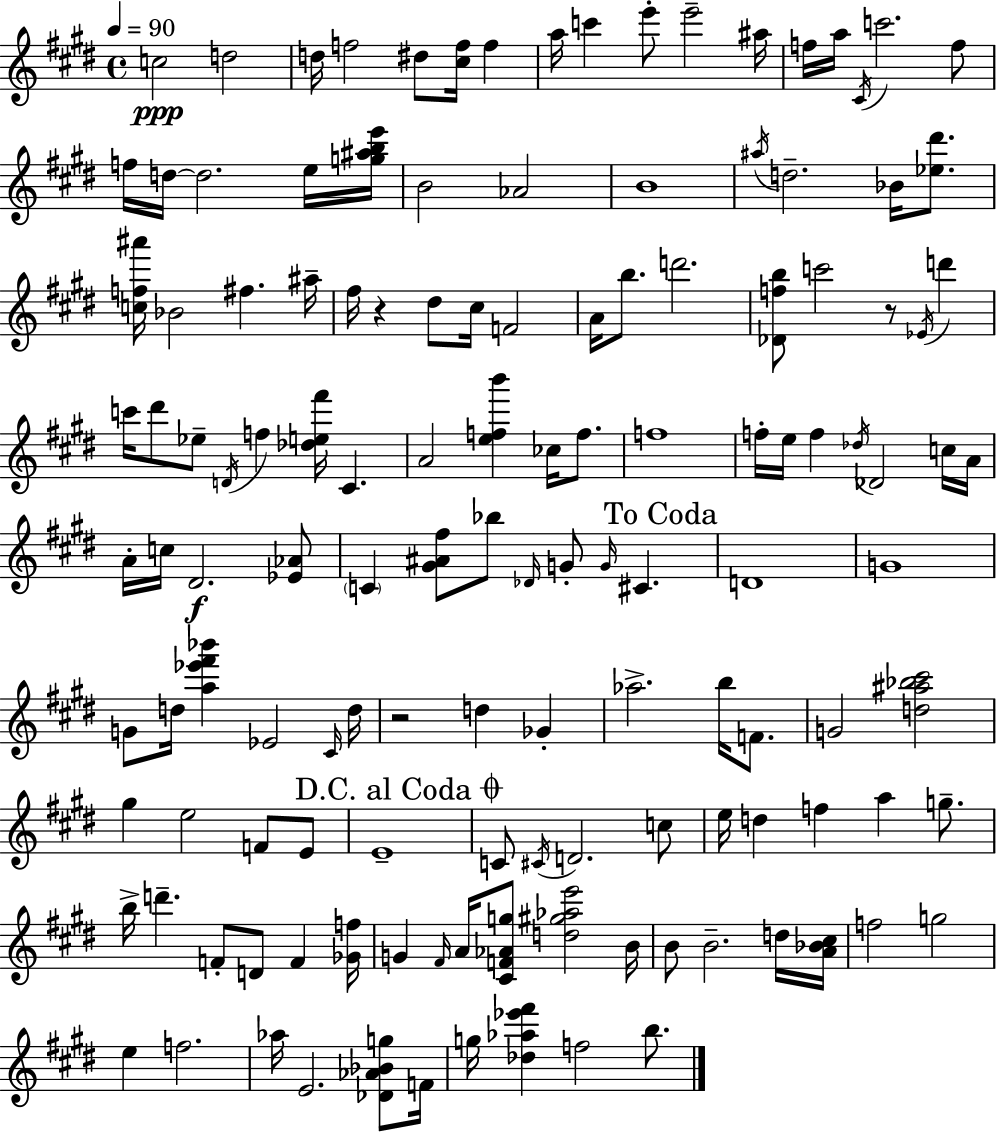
{
  \clef treble
  \time 4/4
  \defaultTimeSignature
  \key e \major
  \tempo 4 = 90
  c''2\ppp d''2 | d''16 f''2 dis''8 <cis'' f''>16 f''4 | a''16 c'''4 e'''8-. e'''2-- ais''16 | f''16 a''16 \acciaccatura { cis'16 } c'''2. f''8 | \break f''16 d''16~ d''2. e''16 <g'' ais'' b'' e'''>16 | b'2 aes'2 | b'1 | \acciaccatura { ais''16 } d''2.-- bes'16 <ees'' dis'''>8. | \break <c'' f'' ais'''>16 bes'2 fis''4. ais''16-- | fis''16 r4 dis''8 cis''16 f'2 | a'16 b''8. d'''2. | <des' f'' b''>8 c'''2 r8 \acciaccatura { ees'16 } d'''4 | \break c'''16 dis'''8 ees''8-- \acciaccatura { d'16 } f''4 <des'' e'' fis'''>16 cis'4. | a'2 <e'' f'' b'''>4 ces''16 f''8. | f''1 | f''16-. e''16 f''4 \acciaccatura { des''16 } des'2 c''16 a'16 | \break a'16-. c''16 dis'2.\f <ees' aes'>8 | \parenthesize c'4 <gis' ais' fis''>8 bes''8 \grace { des'16 } g'8-. \grace { g'16 } cis'4. | \once \override Score.RehearsalMark.break-visibility = #begin-of-line-invisible \once \override Score.RehearsalMark.self-alignment-X = #RIGHT \mark "To Coda" d'1 | g'1 | \break g'8 d''16 <a'' ees''' fis''' bes'''>4 ees'2 \grace { cis'16 } d''16 | r2 d''4 ges'4-. | aes''2.-> b''16 f'8. | g'2 <d'' ais'' bes'' cis'''>2 | \break gis''4 e''2 f'8 e'8 | e'1-- | \once \override Score.RehearsalMark.break-visibility = #begin-of-line-invisible \once \override Score.RehearsalMark.self-alignment-X = #RIGHT \mark "D.C. al Coda" <>^\markup { \musicglyph "scripts.coda" } c'8 \acciaccatura { cis'16 } d'2. c''8 | e''16 d''4 f''4 a''4 g''8.-- | \break b''16-> d'''4.-- f'8-. d'8 f'4 <ges' f''>16 | g'4 \grace { fis'16 } a'16 <cis' f' aes' g''>8 <d'' gis'' aes'' e'''>2 b'16 | b'8 b'2.-- d''16 <a' bes' cis''>16 | f''2 g''2 | \break e''4 f''2. | aes''16 e'2. <des' aes' bes' g''>8 f'16 | g''16 <des'' aes'' ees''' fis'''>4 f''2 b''8. | \bar "|."
}